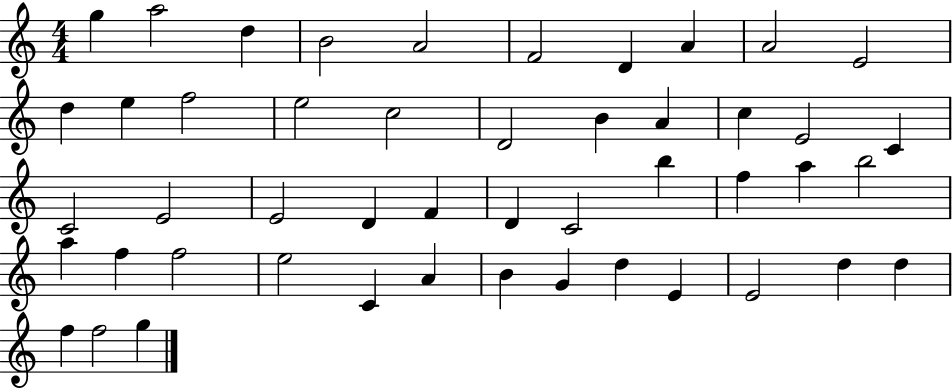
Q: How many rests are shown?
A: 0